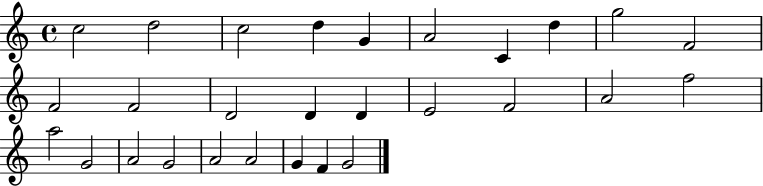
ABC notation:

X:1
T:
M:C
L:1/8
K:C
c4 d4 | c4 d2 G2 | A4 C2 d2 | g4 F4 |
F4 F4 | D4 D2 D2 | E4 F4 | A4 f4 |
a4 G4 | A4 G4 | A4 A4 | G2 F2 G4 |]